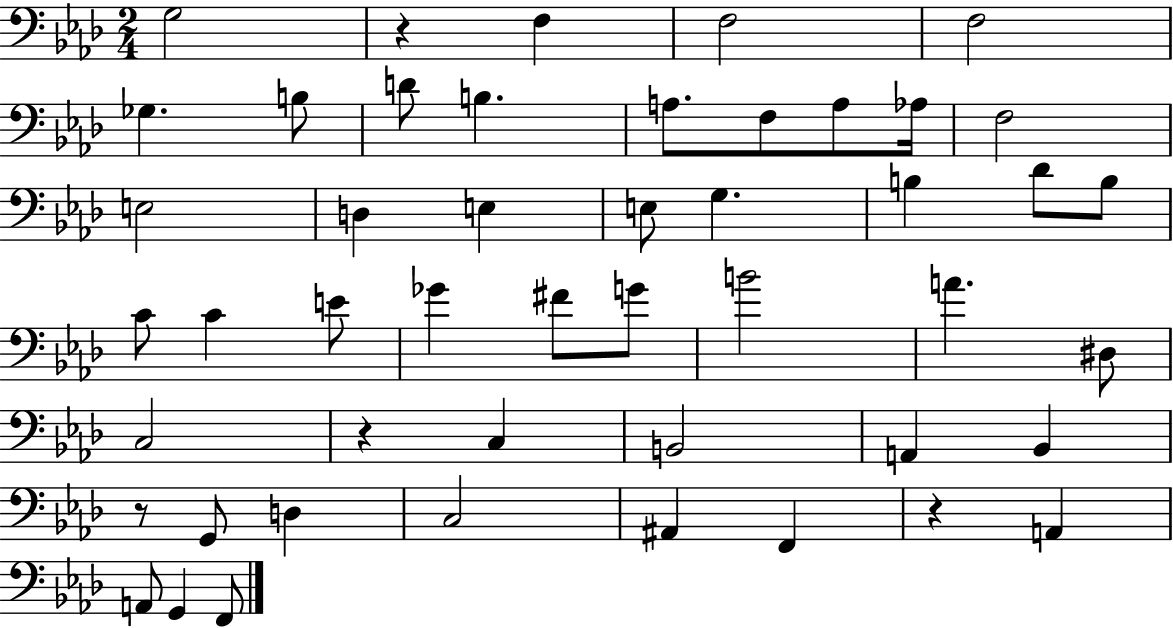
{
  \clef bass
  \numericTimeSignature
  \time 2/4
  \key aes \major
  g2 | r4 f4 | f2 | f2 | \break ges4. b8 | d'8 b4. | a8. f8 a8 aes16 | f2 | \break e2 | d4 e4 | e8 g4. | b4 des'8 b8 | \break c'8 c'4 e'8 | ges'4 fis'8 g'8 | b'2 | a'4. dis8 | \break c2 | r4 c4 | b,2 | a,4 bes,4 | \break r8 g,8 d4 | c2 | ais,4 f,4 | r4 a,4 | \break a,8 g,4 f,8 | \bar "|."
}